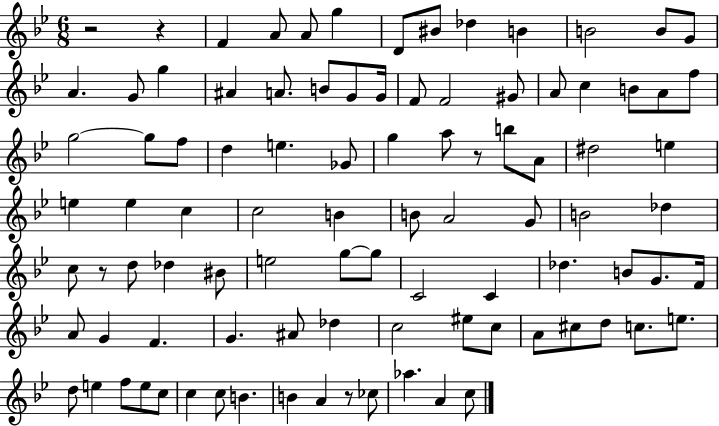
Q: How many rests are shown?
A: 5